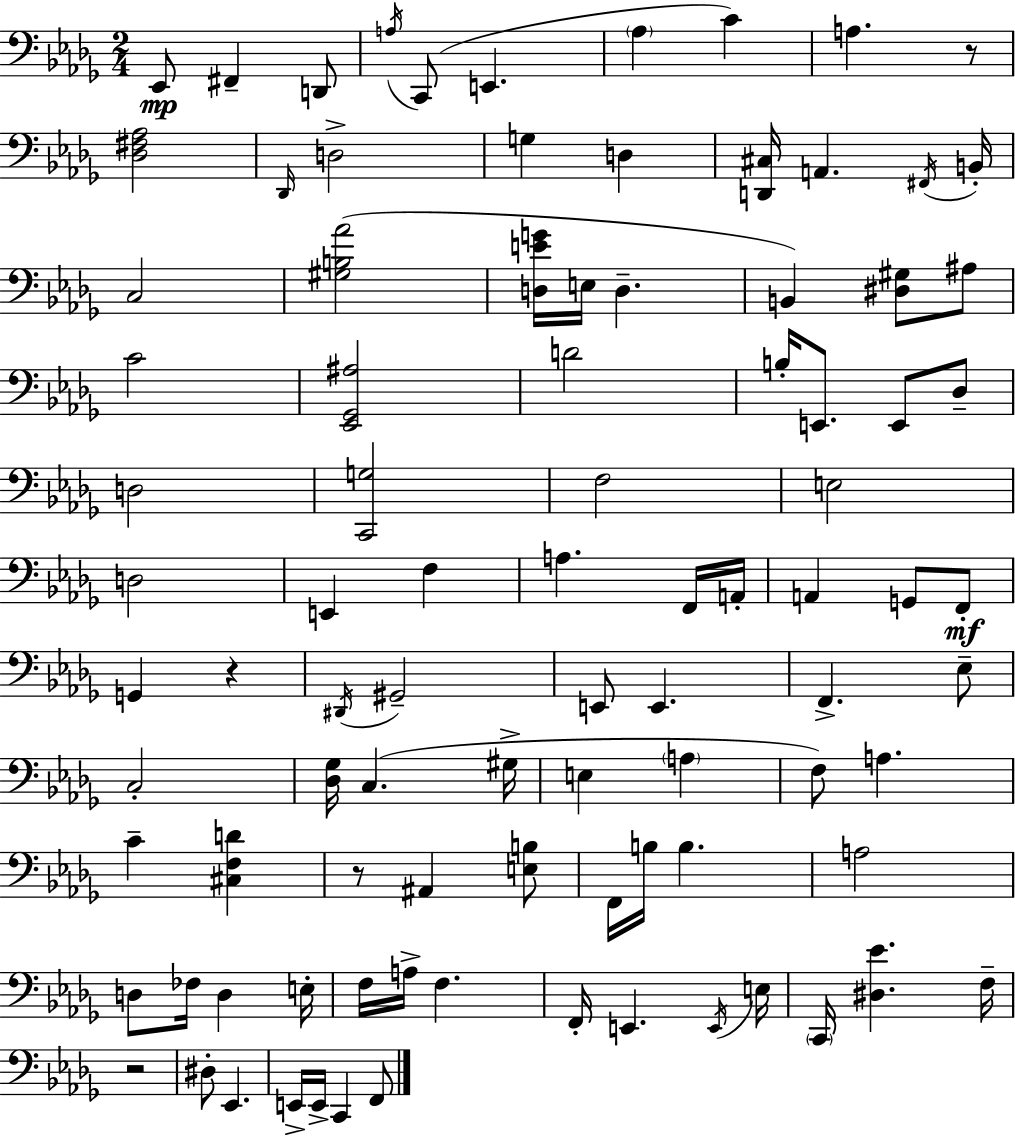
Eb2/e F#2/q D2/e {A3/s} C2/e E2/q. Ab3/q C4/q A3/q. R/e [Db3,F#3,Ab3]/h {Db2/s} D3/h G3/q D3/q [D2,C#3]/s A2/q. {F#2/s} B2/s C3/h [G#3,B3,Ab4]/h [D3,E4,G4]/s E3/s D3/q. B2/q [D#3,G#3]/e A#3/e C4/h [Eb2,Gb2,A#3]/h D4/h B3/s E2/e. E2/e Db3/e D3/h [C2,G3]/h F3/h E3/h D3/h E2/q F3/q A3/q. F2/s A2/s A2/q G2/e F2/e G2/q R/q {D#2/s} G#2/h E2/e E2/q. F2/q. Eb3/e C3/h [Db3,Gb3]/s C3/q. G#3/s E3/q A3/q F3/e A3/q. C4/q [C#3,F3,D4]/q R/e A#2/q [E3,B3]/e F2/s B3/s B3/q. A3/h D3/e Fb3/s D3/q E3/s F3/s A3/s F3/q. F2/s E2/q. {E2/s} E3/s C2/s [D#3,Eb4]/q. F3/s R/h D#3/e Eb2/q. E2/s E2/s C2/q F2/e